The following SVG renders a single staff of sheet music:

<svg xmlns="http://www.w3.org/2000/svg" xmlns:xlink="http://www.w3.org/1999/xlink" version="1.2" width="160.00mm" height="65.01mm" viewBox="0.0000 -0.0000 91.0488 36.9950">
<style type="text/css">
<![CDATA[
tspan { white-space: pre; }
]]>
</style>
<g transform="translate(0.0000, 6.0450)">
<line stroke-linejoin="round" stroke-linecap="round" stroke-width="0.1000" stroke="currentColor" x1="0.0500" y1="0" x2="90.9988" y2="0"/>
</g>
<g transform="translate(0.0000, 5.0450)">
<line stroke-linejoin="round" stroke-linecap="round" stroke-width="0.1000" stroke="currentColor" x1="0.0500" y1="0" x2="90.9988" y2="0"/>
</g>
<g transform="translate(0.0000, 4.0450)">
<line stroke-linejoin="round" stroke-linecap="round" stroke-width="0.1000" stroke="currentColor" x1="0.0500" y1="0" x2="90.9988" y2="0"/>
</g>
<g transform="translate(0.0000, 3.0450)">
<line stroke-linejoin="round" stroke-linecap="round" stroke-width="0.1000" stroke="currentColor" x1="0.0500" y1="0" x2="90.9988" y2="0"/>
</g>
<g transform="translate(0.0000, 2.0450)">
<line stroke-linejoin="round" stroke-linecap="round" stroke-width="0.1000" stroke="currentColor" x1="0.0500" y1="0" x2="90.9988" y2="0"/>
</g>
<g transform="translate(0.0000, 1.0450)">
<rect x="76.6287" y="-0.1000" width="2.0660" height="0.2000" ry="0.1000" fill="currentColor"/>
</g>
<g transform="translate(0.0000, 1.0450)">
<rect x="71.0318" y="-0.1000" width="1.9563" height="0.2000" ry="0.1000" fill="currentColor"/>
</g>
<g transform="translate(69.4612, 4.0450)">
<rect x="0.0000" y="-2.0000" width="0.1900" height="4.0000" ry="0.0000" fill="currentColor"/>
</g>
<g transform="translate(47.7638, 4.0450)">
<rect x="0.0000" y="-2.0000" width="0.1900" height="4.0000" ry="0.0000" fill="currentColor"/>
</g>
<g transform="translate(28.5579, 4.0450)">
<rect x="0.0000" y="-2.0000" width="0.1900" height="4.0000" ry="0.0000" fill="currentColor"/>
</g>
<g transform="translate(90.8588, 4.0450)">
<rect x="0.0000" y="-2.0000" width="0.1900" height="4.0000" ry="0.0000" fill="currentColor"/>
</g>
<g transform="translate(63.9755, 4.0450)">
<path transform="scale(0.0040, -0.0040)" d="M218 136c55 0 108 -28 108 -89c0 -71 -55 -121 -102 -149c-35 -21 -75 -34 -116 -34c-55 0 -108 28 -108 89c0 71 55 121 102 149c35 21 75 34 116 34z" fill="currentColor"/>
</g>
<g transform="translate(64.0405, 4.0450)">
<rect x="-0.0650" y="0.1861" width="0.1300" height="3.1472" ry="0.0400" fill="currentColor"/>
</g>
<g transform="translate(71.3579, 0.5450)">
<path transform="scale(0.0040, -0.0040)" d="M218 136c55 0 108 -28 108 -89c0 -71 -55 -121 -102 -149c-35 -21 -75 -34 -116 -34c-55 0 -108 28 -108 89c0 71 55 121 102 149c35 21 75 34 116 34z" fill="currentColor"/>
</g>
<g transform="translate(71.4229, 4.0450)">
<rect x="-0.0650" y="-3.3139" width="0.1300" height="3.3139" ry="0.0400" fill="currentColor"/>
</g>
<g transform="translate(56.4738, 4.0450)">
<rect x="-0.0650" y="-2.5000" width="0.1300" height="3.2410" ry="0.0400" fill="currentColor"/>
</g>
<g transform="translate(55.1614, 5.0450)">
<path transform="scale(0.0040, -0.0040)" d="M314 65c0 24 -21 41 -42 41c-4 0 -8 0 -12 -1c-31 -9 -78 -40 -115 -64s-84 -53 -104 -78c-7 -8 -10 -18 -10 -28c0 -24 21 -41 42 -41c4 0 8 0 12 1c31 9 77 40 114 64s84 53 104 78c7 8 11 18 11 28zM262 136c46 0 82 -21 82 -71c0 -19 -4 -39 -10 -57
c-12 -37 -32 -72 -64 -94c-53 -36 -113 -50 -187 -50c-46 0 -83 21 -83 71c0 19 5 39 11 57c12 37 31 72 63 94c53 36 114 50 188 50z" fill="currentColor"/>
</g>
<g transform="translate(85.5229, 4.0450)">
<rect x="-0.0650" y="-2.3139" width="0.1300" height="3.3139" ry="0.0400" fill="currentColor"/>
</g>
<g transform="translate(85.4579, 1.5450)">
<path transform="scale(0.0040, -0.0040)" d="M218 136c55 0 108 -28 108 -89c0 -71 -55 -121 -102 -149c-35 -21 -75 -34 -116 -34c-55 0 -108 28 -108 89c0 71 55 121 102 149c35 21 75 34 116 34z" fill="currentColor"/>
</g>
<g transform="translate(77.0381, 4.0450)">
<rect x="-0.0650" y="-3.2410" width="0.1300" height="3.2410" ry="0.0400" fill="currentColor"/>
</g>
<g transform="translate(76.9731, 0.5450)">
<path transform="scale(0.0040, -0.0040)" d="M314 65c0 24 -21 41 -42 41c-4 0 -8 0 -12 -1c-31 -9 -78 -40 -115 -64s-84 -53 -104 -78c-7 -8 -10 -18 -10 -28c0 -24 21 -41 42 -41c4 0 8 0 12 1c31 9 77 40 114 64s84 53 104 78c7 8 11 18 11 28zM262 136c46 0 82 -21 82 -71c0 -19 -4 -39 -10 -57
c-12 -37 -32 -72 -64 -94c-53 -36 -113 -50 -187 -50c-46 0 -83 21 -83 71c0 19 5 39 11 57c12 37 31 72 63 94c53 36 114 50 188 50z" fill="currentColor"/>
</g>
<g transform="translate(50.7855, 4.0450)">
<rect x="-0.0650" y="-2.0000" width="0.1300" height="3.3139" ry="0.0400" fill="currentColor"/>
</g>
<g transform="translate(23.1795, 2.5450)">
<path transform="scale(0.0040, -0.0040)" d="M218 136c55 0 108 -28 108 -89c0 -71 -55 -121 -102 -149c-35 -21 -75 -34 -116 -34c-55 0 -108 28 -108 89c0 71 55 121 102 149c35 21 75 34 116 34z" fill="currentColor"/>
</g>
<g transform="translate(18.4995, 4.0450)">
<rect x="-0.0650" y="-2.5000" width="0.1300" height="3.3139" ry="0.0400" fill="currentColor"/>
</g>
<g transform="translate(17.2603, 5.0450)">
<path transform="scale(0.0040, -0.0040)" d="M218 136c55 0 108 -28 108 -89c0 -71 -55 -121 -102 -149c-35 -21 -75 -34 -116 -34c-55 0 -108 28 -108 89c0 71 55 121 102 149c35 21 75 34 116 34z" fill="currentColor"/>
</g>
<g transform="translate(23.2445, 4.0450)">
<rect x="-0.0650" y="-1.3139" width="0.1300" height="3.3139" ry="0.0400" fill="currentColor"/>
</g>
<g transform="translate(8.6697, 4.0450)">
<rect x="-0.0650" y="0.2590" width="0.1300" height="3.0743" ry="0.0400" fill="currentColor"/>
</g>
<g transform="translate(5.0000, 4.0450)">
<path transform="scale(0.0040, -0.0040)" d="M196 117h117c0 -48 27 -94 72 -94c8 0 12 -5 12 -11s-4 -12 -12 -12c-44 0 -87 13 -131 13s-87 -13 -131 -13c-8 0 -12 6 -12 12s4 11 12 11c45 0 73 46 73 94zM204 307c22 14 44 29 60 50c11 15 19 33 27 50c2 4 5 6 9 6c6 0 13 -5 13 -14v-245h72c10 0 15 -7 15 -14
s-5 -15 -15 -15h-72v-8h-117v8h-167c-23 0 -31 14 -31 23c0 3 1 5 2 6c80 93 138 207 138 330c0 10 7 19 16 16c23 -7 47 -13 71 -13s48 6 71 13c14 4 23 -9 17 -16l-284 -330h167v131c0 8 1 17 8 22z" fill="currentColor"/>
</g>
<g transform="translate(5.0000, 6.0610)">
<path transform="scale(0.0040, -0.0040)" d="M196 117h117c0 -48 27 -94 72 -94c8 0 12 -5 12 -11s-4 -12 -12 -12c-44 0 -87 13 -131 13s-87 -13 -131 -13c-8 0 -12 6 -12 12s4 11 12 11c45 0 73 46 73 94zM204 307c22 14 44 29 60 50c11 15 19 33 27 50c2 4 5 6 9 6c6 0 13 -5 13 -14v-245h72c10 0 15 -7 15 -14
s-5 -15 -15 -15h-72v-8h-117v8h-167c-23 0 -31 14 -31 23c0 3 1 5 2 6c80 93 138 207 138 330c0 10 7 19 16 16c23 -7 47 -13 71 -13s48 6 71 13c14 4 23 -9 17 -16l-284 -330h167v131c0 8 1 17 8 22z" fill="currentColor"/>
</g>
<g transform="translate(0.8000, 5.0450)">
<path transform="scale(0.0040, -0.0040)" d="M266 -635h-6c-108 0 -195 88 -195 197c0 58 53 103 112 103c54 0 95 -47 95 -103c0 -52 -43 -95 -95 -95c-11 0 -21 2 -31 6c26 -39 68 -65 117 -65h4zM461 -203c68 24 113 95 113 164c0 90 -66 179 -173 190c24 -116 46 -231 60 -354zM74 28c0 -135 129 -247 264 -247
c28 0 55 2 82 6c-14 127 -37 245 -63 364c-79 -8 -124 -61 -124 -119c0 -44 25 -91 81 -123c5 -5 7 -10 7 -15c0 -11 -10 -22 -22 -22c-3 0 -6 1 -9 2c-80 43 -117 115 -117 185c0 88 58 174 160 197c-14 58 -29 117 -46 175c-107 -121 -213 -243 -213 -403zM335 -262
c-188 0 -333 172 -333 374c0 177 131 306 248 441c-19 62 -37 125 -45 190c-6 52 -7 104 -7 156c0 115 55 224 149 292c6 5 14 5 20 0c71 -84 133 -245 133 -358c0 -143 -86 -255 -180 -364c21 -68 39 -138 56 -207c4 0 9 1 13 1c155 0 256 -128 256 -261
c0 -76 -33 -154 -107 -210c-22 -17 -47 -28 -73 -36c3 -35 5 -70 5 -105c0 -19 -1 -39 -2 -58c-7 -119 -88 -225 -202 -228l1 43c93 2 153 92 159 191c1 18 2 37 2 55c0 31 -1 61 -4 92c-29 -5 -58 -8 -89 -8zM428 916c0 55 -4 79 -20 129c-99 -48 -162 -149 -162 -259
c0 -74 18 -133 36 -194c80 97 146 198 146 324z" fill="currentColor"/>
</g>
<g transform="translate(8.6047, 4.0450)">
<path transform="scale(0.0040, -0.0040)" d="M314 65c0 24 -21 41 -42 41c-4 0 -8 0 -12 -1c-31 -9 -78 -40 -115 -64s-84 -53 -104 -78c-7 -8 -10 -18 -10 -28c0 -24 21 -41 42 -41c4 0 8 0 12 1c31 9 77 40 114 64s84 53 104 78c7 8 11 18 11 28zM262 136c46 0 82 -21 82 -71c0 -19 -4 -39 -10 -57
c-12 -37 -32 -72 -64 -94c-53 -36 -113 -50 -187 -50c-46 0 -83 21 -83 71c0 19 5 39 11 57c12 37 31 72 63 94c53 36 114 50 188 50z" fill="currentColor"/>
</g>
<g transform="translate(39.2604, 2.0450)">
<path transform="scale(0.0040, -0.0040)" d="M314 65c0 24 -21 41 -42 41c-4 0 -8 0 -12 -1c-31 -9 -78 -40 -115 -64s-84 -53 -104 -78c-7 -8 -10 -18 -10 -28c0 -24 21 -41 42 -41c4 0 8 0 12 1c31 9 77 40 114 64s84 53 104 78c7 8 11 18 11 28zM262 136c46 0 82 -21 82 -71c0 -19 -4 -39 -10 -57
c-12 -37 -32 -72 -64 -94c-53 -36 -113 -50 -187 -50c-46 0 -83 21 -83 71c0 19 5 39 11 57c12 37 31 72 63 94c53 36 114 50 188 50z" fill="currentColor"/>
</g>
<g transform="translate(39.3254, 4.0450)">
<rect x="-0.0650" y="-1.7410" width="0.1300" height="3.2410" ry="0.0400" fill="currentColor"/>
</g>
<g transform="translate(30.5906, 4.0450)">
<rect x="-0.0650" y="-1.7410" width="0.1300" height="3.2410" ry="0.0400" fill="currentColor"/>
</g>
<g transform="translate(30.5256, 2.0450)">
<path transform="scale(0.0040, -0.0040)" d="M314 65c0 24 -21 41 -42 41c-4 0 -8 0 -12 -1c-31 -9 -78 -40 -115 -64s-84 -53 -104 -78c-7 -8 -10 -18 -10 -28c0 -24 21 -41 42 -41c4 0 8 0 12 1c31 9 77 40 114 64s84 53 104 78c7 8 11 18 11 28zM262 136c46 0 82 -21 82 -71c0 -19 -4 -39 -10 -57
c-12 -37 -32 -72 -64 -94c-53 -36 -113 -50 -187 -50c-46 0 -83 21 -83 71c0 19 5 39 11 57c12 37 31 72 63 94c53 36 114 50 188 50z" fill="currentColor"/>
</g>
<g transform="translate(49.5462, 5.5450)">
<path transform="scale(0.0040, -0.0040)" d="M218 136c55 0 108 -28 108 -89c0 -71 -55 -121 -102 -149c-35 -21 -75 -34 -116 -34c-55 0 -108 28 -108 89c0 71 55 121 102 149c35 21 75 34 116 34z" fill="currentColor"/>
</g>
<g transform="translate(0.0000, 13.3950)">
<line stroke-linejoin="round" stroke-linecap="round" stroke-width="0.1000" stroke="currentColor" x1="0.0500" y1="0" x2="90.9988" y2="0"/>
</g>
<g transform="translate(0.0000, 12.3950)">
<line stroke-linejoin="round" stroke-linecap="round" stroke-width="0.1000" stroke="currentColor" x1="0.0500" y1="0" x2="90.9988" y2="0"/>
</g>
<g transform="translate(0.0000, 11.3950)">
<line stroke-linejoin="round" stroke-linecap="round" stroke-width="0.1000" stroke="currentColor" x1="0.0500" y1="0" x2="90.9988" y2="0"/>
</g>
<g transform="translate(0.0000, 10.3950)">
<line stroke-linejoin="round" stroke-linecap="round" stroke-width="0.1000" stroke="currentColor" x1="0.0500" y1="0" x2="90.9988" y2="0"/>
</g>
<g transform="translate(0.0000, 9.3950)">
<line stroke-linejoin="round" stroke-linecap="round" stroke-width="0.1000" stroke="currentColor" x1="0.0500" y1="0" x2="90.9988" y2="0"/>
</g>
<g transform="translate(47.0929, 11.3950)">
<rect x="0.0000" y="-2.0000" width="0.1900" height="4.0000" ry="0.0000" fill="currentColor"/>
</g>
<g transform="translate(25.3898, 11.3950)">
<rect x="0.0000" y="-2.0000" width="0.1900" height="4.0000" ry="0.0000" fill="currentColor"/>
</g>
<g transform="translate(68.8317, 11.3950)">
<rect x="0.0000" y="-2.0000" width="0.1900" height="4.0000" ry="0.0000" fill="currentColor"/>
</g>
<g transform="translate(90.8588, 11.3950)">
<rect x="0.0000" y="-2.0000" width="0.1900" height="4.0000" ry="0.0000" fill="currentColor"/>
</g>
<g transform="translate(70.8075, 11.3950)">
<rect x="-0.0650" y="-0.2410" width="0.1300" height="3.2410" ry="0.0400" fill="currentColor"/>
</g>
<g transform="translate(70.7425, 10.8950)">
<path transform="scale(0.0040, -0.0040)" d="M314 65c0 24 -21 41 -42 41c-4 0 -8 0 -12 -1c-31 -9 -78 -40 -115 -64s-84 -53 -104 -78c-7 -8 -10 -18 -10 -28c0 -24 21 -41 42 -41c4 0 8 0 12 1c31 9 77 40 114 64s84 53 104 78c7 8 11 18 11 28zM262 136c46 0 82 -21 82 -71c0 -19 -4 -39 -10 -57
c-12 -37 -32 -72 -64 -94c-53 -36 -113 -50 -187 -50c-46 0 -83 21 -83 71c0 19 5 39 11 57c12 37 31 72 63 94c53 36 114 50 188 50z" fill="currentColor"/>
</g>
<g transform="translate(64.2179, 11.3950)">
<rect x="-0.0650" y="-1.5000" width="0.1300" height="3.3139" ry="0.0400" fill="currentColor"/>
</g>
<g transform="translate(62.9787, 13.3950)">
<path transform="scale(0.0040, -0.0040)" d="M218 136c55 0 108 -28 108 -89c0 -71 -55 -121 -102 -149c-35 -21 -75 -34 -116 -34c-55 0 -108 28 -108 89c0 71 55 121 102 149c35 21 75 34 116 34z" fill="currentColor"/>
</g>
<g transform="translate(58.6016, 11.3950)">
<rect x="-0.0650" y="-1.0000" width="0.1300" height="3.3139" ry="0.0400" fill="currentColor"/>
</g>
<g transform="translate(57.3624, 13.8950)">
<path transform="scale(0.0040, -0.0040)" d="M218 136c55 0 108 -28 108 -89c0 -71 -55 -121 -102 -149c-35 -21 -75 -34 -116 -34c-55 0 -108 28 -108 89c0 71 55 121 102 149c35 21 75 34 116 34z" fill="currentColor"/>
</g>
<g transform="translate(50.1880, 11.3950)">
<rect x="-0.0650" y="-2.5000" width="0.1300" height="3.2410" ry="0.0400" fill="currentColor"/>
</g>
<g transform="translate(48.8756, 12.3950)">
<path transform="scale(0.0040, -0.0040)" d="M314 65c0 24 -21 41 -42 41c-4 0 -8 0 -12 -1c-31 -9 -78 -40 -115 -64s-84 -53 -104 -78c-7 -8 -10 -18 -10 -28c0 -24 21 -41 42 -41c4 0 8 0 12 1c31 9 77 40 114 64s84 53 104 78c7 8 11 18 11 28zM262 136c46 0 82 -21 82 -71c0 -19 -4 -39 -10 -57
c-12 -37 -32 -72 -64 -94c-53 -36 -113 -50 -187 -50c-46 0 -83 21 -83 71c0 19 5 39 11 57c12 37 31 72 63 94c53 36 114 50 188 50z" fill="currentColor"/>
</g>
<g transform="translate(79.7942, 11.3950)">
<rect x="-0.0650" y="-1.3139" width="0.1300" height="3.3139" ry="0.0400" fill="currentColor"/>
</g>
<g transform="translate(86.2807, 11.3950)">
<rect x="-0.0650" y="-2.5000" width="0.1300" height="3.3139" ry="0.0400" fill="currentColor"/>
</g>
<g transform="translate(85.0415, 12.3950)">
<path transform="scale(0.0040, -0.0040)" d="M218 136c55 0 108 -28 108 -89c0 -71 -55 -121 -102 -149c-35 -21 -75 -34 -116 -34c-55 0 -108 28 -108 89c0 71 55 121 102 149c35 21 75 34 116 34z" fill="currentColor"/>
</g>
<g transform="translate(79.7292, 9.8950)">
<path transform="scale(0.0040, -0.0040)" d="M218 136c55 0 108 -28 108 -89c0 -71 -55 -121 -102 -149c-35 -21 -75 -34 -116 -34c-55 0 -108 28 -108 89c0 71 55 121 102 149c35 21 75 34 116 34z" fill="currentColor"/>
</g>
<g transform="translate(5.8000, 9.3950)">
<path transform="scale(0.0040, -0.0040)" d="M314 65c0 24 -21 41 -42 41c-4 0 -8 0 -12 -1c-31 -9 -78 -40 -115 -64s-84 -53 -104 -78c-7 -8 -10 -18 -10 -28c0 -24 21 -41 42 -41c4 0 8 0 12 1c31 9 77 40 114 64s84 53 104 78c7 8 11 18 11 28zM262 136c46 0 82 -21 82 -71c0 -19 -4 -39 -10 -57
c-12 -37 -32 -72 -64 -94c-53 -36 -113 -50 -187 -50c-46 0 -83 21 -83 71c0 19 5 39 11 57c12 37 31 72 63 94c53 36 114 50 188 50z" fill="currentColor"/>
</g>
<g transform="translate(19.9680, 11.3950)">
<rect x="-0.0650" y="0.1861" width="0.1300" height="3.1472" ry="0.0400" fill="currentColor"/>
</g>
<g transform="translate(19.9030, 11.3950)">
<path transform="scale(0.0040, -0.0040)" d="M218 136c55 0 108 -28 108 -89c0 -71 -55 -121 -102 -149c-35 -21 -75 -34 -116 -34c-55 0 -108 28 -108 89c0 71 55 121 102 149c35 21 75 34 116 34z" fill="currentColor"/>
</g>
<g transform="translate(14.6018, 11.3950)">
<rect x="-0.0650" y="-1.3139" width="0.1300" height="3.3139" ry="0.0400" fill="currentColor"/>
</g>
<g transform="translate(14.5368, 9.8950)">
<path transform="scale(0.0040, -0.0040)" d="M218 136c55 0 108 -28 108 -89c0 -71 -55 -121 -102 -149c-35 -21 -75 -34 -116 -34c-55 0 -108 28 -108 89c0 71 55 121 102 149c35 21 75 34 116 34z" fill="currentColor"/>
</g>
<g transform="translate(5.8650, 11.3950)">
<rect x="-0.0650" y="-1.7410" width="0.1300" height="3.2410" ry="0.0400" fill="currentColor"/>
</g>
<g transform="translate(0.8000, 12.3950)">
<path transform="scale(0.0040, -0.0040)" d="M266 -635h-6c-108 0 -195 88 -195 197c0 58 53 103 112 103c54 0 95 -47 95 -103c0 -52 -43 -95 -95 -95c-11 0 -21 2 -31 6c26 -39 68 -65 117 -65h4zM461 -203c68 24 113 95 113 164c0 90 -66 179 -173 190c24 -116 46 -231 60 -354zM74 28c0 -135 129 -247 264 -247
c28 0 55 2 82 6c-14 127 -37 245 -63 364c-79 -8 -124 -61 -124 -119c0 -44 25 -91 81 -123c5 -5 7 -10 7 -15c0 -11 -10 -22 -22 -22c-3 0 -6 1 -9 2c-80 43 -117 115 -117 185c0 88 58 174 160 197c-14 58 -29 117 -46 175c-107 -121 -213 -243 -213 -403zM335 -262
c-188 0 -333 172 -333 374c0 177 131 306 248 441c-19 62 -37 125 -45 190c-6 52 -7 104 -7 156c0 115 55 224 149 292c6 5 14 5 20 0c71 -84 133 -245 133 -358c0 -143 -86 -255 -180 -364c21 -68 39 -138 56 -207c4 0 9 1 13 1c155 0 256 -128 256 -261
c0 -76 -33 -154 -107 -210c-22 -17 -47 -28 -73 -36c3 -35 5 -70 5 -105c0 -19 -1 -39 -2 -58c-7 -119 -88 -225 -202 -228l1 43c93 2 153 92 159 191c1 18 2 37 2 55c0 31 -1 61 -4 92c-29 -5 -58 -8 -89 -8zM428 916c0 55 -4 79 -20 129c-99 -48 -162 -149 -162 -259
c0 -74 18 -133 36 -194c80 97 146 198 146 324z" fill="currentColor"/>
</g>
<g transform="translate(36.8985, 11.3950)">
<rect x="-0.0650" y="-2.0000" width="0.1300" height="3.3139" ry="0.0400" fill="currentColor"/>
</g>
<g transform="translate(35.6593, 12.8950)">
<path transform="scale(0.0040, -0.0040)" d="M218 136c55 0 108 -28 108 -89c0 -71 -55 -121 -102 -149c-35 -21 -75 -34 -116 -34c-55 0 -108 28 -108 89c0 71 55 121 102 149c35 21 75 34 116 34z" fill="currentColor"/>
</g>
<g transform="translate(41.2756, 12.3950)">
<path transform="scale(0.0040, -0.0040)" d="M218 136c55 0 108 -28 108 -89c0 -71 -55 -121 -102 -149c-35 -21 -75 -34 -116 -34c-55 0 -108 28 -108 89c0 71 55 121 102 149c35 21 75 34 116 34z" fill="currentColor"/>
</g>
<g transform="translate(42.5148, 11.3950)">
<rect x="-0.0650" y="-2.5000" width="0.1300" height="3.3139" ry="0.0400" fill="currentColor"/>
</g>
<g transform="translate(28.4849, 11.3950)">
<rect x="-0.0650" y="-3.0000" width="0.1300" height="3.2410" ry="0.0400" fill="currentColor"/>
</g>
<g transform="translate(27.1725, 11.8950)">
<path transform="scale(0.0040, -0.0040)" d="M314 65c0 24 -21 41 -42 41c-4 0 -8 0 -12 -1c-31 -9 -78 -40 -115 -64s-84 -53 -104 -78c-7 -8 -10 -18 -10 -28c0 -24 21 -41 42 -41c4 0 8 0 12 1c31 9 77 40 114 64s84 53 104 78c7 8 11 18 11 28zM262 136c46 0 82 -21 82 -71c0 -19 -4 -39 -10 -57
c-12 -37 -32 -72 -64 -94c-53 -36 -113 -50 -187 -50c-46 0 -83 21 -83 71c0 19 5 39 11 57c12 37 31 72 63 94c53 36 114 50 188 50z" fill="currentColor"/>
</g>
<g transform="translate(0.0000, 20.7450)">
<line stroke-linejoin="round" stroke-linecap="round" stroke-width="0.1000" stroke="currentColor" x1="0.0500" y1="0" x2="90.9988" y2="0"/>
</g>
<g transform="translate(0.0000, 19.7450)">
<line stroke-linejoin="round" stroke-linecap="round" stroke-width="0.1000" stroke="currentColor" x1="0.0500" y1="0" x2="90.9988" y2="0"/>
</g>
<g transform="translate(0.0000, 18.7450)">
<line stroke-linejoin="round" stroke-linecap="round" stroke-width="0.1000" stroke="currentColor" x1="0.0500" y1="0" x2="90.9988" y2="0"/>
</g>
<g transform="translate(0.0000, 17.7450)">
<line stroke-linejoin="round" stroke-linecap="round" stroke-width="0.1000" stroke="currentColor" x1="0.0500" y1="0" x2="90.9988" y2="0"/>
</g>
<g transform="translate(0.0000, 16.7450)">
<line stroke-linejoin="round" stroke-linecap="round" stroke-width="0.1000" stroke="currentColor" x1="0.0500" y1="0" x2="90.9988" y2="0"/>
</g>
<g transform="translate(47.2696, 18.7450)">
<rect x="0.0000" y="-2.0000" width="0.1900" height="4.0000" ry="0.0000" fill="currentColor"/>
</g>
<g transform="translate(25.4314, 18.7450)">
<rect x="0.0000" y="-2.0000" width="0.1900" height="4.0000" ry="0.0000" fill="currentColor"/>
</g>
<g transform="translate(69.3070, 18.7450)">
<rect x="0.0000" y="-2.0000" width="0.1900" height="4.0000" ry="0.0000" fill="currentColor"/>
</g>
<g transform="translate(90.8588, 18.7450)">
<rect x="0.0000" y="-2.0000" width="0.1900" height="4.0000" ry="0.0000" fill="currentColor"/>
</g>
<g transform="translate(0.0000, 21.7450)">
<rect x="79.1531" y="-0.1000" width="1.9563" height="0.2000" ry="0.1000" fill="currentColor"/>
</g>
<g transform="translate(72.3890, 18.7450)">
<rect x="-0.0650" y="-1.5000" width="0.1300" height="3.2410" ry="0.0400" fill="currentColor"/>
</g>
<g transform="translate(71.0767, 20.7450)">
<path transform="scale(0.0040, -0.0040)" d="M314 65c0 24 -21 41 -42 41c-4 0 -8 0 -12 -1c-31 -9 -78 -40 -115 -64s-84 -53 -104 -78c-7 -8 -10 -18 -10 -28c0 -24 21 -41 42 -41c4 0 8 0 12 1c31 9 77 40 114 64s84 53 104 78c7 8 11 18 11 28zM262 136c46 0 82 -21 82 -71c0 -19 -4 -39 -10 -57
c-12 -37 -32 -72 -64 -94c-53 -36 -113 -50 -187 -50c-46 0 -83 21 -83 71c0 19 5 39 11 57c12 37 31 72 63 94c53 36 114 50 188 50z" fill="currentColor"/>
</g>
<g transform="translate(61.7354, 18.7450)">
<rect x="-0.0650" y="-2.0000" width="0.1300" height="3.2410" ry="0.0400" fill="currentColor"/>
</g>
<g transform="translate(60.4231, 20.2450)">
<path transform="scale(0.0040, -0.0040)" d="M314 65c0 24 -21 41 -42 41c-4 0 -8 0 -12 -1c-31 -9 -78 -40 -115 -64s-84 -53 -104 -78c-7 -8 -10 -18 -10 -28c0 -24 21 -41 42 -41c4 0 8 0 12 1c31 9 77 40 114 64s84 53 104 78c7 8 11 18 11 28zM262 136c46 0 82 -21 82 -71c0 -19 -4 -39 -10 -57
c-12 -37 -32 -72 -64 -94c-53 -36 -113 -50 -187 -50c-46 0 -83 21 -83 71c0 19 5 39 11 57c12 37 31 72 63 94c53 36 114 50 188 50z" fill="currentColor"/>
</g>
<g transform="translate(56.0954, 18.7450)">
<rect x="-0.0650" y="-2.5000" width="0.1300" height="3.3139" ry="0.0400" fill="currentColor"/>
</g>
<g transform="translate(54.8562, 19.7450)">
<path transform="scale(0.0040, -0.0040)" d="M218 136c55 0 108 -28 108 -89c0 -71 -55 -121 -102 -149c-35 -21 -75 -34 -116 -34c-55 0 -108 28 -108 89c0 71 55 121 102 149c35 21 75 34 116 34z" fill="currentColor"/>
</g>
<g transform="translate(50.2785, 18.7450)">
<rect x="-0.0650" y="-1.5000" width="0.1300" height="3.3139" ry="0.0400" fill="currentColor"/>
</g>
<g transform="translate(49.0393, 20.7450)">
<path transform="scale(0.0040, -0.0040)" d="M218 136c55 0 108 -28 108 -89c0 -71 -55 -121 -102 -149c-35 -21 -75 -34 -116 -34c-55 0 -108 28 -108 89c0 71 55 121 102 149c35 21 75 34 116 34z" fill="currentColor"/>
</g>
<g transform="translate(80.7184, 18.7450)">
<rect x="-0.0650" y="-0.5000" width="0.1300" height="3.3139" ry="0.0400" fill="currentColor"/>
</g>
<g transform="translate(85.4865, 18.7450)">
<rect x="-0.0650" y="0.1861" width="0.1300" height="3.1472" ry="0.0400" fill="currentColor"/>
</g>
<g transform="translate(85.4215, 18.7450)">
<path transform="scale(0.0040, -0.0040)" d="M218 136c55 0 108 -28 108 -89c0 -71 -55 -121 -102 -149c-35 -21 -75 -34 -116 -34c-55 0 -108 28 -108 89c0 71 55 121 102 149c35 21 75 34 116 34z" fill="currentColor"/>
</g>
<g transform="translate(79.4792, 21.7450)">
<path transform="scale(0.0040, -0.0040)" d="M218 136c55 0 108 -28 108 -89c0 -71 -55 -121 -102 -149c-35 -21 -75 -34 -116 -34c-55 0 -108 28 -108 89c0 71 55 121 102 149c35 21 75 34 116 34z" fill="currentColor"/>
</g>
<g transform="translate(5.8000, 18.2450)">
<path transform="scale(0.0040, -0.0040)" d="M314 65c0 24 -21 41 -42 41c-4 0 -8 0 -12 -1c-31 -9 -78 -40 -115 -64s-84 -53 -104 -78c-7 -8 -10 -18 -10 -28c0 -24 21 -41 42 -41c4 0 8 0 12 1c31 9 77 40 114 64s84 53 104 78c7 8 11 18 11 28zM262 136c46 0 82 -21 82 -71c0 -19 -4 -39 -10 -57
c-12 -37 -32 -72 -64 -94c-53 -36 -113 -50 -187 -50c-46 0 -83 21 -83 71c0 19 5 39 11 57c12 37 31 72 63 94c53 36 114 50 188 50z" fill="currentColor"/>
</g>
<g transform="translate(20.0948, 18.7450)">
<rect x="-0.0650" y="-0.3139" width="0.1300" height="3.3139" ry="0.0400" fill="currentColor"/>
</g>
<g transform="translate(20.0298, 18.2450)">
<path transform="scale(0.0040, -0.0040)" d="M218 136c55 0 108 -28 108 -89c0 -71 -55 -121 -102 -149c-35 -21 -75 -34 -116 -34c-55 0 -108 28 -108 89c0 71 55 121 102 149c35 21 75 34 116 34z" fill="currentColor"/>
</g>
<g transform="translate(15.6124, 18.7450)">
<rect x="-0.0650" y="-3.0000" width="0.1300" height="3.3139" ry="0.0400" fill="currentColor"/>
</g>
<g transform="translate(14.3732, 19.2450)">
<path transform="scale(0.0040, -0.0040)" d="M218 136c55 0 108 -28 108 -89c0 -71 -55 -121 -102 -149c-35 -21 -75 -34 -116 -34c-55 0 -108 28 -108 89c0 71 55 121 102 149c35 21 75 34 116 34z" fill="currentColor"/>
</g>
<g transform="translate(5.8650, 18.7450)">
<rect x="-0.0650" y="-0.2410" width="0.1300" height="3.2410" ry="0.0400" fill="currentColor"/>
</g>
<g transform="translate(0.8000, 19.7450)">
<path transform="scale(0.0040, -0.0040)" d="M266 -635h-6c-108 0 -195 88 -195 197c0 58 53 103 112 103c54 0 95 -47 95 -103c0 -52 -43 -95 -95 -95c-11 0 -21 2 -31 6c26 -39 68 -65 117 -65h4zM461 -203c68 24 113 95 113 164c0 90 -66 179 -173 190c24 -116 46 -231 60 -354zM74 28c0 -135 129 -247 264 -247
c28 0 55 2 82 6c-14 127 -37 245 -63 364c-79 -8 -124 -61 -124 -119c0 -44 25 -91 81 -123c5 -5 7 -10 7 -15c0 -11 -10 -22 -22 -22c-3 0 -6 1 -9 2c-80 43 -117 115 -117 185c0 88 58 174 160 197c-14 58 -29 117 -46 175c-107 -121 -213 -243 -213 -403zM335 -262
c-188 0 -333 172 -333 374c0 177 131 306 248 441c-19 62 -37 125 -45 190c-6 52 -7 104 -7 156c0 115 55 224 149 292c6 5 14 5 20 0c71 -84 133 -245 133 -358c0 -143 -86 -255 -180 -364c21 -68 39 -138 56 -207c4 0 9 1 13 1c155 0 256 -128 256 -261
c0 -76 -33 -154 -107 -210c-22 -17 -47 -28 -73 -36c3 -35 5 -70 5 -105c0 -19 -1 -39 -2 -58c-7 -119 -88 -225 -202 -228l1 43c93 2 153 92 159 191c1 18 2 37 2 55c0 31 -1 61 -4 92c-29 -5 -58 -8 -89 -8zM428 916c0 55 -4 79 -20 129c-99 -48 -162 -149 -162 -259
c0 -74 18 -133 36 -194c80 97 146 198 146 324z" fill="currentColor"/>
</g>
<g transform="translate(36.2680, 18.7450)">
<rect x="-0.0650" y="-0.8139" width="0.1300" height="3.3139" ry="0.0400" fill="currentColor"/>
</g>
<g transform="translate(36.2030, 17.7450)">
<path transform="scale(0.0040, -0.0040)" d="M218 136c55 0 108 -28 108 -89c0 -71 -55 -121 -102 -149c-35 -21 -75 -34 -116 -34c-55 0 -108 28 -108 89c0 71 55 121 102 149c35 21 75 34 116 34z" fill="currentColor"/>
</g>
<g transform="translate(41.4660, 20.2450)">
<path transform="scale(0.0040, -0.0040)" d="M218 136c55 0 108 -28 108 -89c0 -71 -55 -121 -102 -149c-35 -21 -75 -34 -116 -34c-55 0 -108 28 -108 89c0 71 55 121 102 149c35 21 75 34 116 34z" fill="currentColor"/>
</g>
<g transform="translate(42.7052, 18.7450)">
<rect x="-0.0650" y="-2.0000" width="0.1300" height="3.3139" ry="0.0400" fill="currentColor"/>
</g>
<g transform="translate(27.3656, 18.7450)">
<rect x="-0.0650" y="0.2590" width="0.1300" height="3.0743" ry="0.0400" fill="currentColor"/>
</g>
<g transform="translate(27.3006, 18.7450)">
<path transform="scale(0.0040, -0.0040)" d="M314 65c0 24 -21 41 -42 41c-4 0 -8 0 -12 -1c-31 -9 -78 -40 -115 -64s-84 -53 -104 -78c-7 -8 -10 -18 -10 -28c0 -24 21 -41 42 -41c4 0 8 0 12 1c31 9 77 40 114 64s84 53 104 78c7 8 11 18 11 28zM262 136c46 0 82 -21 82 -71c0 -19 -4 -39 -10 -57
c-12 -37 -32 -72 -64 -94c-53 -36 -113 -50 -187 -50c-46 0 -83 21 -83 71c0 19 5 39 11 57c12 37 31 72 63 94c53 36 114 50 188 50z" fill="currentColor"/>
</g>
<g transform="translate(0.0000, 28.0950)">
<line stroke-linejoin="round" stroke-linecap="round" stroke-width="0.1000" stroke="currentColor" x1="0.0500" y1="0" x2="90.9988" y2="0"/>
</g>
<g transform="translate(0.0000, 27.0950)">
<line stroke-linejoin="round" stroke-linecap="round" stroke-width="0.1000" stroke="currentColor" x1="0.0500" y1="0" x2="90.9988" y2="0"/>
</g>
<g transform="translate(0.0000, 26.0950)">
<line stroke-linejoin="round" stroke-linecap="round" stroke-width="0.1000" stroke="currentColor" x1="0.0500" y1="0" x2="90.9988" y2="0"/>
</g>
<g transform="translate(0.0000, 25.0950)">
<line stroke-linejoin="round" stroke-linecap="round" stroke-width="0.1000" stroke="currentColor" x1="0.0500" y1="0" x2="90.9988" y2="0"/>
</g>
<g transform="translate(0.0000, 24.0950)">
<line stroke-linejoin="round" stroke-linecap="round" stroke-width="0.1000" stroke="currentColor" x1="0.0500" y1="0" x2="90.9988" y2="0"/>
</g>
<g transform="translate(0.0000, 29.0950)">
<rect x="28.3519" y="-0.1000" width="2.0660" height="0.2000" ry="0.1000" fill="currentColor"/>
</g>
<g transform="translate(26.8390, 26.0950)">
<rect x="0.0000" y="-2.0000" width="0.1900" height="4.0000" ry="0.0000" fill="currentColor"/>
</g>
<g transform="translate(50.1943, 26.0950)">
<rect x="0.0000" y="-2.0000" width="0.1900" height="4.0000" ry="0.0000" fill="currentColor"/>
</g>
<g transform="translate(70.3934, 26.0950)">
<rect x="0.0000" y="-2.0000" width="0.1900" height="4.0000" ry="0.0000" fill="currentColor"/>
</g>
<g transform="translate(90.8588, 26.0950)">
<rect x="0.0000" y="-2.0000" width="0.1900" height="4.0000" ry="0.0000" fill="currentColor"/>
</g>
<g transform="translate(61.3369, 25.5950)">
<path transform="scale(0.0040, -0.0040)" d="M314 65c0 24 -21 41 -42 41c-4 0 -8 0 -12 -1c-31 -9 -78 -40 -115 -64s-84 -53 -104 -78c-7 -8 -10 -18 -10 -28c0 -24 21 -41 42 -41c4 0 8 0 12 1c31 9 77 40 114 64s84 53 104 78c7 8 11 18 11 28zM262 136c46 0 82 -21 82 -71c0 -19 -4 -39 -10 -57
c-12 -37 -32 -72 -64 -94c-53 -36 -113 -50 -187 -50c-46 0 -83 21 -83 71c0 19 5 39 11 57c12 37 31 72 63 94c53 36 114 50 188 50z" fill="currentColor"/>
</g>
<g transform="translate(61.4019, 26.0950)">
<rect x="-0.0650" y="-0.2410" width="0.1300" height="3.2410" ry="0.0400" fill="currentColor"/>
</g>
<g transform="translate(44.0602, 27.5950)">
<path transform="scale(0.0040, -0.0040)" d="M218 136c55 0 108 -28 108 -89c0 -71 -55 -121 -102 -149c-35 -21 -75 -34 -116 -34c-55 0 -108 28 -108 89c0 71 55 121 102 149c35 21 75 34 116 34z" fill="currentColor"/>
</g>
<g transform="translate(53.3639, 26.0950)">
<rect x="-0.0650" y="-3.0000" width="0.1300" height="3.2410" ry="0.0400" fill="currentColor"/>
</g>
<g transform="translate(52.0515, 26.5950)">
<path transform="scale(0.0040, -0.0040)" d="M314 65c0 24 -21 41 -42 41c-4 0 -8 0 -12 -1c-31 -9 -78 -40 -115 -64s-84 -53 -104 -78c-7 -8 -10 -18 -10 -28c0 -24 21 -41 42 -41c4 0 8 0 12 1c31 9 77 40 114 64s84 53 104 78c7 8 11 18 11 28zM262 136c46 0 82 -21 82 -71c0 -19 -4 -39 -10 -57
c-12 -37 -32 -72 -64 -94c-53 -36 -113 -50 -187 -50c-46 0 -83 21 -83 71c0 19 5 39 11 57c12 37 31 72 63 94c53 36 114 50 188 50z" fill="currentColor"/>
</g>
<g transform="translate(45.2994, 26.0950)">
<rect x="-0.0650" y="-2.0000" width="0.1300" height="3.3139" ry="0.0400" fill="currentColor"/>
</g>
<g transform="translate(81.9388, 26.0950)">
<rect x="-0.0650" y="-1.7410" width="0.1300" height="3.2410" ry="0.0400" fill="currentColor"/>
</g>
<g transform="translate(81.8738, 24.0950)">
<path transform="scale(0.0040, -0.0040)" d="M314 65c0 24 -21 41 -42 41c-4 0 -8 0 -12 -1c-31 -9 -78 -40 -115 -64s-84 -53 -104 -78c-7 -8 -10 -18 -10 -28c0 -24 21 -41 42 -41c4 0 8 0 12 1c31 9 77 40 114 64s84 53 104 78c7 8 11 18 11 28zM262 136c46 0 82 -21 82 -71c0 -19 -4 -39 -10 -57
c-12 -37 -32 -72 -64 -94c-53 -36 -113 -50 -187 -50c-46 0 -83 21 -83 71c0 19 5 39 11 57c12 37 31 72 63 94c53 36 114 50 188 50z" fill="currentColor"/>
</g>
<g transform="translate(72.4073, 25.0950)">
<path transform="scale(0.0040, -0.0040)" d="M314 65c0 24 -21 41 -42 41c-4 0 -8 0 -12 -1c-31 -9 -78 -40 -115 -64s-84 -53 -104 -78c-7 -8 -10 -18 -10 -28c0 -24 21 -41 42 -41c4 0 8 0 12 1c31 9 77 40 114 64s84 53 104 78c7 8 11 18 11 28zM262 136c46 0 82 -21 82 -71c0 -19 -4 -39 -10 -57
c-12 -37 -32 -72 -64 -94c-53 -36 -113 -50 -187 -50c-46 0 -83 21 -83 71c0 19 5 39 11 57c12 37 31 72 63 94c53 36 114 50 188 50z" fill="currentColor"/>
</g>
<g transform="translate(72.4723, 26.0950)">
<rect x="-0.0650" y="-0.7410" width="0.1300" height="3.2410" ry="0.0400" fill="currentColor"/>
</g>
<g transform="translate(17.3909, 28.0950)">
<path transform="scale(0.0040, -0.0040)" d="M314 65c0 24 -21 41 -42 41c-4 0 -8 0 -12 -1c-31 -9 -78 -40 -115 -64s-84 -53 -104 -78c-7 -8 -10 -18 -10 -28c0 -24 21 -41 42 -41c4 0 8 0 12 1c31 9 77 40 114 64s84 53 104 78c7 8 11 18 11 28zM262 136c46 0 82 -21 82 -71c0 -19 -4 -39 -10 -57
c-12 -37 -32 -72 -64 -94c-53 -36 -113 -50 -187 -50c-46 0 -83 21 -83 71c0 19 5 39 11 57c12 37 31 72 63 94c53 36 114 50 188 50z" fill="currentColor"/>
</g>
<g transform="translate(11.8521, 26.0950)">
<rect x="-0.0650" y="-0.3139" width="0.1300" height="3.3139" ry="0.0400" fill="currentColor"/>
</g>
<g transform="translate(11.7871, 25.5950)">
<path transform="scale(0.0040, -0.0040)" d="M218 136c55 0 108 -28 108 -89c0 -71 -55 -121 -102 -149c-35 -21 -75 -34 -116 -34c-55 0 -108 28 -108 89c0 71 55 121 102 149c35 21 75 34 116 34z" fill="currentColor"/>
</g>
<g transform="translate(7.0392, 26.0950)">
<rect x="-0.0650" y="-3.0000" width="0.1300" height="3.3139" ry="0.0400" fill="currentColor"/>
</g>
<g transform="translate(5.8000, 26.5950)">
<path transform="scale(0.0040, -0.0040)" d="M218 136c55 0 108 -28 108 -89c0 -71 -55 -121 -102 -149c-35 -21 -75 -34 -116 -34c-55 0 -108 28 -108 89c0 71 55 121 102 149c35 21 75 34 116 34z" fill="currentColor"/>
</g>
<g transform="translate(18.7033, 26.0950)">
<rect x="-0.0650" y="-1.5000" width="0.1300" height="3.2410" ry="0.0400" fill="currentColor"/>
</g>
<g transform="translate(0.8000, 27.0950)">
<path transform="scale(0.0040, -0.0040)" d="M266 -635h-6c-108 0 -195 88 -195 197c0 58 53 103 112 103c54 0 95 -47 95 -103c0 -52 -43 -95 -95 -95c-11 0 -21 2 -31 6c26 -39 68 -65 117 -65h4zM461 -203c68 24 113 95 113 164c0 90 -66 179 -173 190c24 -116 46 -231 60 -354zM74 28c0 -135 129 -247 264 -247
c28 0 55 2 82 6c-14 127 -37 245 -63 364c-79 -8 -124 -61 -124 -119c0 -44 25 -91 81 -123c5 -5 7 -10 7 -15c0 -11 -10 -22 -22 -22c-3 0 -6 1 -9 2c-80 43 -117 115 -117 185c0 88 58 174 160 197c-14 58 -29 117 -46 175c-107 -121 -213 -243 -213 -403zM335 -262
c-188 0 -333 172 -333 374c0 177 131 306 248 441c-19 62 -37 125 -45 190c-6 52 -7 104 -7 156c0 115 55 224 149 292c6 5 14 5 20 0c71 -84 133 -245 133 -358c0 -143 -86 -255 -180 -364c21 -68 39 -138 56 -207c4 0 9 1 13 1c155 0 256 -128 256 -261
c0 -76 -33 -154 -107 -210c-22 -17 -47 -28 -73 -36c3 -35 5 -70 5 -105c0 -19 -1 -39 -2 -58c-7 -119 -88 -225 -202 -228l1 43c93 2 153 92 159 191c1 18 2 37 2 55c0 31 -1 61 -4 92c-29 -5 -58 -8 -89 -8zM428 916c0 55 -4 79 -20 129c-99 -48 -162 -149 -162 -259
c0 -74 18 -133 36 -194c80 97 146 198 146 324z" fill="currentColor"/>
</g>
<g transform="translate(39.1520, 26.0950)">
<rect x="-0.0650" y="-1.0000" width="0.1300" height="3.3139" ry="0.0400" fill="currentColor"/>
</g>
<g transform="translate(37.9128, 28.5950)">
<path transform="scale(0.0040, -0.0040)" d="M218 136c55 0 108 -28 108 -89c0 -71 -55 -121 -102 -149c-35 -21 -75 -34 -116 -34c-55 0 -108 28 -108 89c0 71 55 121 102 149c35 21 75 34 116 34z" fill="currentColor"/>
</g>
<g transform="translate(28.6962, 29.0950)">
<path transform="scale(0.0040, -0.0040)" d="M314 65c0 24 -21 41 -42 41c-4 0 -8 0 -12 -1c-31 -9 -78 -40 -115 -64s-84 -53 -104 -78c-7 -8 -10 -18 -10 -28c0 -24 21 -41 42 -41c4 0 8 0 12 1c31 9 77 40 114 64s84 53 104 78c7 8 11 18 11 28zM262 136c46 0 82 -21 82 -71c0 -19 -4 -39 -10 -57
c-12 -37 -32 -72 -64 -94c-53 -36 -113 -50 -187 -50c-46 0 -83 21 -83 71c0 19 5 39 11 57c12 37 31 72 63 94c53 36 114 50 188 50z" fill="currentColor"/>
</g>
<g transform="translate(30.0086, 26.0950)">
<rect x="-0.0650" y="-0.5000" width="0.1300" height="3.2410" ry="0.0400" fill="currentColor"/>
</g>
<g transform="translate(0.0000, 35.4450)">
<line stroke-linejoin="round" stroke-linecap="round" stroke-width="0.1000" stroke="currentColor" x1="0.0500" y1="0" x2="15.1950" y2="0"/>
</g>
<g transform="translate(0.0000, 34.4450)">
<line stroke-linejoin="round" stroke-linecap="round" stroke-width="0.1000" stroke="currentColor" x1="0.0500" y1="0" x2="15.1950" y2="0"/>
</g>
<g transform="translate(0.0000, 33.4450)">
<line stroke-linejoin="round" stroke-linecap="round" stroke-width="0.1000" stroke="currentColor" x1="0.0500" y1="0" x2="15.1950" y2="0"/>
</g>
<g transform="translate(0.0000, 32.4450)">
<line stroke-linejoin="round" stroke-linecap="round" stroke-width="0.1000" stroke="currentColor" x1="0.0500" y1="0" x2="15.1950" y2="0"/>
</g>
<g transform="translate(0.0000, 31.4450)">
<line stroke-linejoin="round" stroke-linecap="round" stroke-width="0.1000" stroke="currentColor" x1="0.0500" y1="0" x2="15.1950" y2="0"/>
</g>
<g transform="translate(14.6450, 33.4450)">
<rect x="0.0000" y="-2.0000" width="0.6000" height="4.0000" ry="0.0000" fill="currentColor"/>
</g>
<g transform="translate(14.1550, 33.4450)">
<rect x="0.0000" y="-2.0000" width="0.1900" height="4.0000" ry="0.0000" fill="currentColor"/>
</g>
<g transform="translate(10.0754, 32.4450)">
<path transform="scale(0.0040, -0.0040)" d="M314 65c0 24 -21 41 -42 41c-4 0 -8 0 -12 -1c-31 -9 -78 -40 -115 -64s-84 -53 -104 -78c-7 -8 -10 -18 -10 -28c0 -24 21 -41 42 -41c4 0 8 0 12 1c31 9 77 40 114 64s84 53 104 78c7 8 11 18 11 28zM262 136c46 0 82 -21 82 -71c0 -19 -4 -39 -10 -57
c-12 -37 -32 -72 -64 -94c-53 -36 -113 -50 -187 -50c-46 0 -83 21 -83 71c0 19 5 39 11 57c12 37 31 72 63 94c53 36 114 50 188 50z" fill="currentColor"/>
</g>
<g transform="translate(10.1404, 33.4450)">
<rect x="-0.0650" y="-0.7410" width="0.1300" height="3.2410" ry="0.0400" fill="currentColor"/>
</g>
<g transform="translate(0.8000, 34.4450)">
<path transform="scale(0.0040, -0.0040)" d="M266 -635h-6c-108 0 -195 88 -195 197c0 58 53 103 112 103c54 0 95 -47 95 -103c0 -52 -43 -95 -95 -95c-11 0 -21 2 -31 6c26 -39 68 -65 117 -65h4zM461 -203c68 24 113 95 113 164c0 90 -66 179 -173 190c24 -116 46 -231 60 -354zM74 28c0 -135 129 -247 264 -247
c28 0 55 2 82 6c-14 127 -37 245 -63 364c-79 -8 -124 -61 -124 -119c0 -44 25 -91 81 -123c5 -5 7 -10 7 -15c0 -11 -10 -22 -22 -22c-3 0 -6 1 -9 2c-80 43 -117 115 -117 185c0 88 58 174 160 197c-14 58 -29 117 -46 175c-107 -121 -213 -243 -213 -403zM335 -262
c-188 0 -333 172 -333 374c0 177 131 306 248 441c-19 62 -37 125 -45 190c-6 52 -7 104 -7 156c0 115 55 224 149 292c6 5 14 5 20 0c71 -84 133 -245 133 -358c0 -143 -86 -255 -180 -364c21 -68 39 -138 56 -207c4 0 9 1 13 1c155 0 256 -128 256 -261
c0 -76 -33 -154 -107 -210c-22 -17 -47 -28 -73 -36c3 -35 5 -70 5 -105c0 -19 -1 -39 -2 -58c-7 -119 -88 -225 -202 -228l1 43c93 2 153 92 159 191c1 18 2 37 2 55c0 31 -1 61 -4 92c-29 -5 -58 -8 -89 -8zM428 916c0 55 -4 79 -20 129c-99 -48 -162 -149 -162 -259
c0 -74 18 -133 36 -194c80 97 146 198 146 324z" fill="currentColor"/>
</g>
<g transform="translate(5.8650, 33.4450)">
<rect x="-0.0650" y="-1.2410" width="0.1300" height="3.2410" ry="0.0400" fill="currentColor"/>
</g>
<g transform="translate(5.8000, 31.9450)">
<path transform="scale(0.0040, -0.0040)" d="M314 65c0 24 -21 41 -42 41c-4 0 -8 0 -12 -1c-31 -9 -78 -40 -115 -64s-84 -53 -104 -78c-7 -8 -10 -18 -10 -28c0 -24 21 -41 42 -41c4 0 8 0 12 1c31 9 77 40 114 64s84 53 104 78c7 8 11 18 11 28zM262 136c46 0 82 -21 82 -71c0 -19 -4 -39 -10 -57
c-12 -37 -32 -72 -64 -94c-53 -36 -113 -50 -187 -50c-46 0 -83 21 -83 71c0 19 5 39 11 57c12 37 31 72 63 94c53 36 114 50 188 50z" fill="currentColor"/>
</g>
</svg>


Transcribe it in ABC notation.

X:1
T:
M:4/4
L:1/8
K:C
B4 G2 e2 | f4 f4 | F2 G4 B2 | b2 b4 g2 |
f4 e2 B2 | A4 F2 G2 | G4 D2 E2 | c4 e2 G2 |
c4 A2 c2 | B4 d2 F2 | E2 G2 F4 | E4 C2 B2 |
A2 c2 E4 | C4 D2 F2 | A4 c4 | d4 f4 |
e4 d4 |]